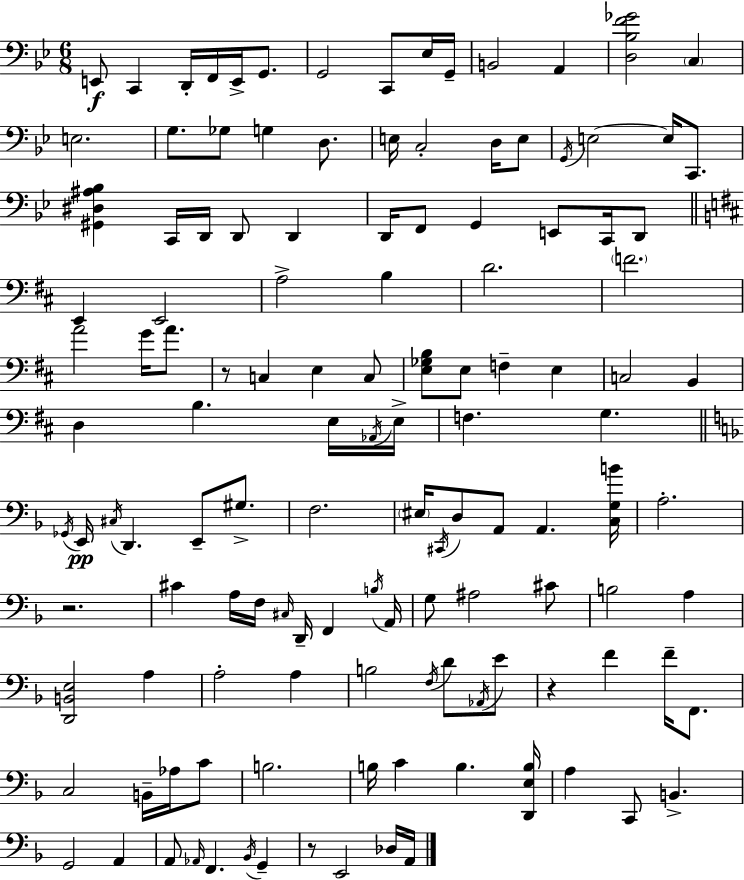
E2/e C2/q D2/s F2/s E2/s G2/e. G2/h C2/e Eb3/s G2/s B2/h A2/q [D3,Bb3,F4,Gb4]/h C3/q E3/h. G3/e. Gb3/e G3/q D3/e. E3/s C3/h D3/s E3/e {G2/s} E3/h E3/s C2/e. [G#2,D#3,A#3,Bb3]/q C2/s D2/s D2/e D2/q D2/s F2/e G2/q E2/e C2/s D2/e E2/q E2/h A3/h B3/q D4/h. F4/h. A4/h G4/s A4/e. R/e C3/q E3/q C3/e [E3,Gb3,B3]/e E3/e F3/q E3/q C3/h B2/q D3/q B3/q. E3/s {Ab2/s} E3/s F3/q. G3/q. {Gb2/s} E2/s {C#3/s} D2/q. E2/e G#3/e. F3/h. E#3/s {C#2/s} D3/e A2/e A2/q. [C3,G3,B4]/s A3/h. R/h. C#4/q A3/s F3/s {C#3/s} D2/s F2/q {B3/s} A2/s G3/e A#3/h C#4/e B3/h A3/q [D2,B2,E3]/h A3/q A3/h A3/q B3/h {F3/s} D4/e {Ab2/s} E4/e R/q F4/q F4/s F2/e. C3/h B2/s Ab3/s C4/e B3/h. B3/s C4/q B3/q. [D2,E3,B3]/s A3/q C2/e B2/q. G2/h A2/q A2/e {Ab2/s} F2/q. {Bb2/s} G2/q R/e E2/h Db3/s A2/s